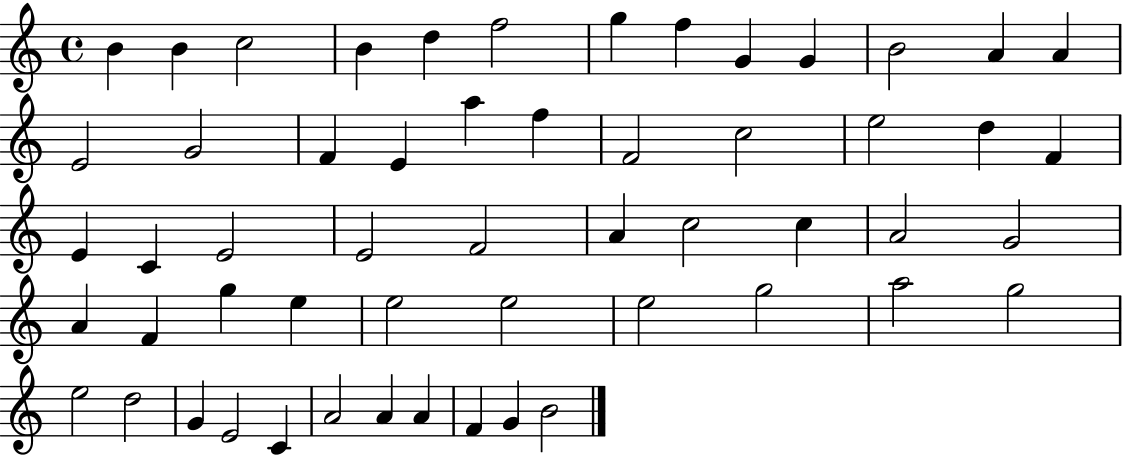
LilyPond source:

{
  \clef treble
  \time 4/4
  \defaultTimeSignature
  \key c \major
  b'4 b'4 c''2 | b'4 d''4 f''2 | g''4 f''4 g'4 g'4 | b'2 a'4 a'4 | \break e'2 g'2 | f'4 e'4 a''4 f''4 | f'2 c''2 | e''2 d''4 f'4 | \break e'4 c'4 e'2 | e'2 f'2 | a'4 c''2 c''4 | a'2 g'2 | \break a'4 f'4 g''4 e''4 | e''2 e''2 | e''2 g''2 | a''2 g''2 | \break e''2 d''2 | g'4 e'2 c'4 | a'2 a'4 a'4 | f'4 g'4 b'2 | \break \bar "|."
}